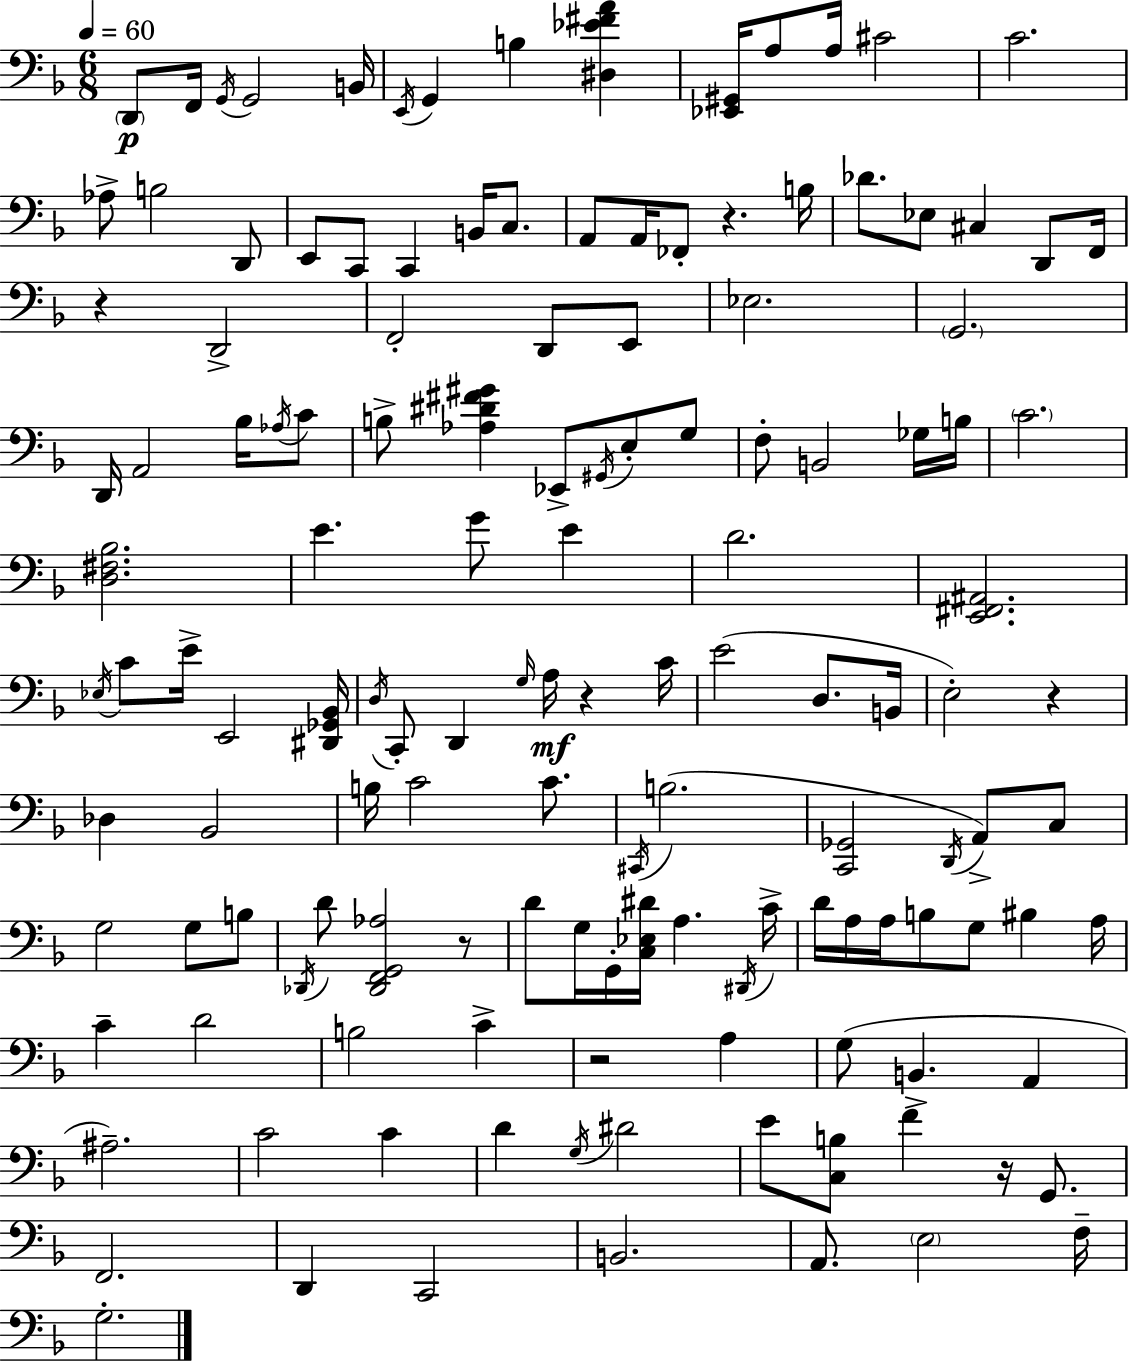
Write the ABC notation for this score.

X:1
T:
M:6/8
L:1/8
Q:1/4=60
K:F clef=bass
!p!D,, F,,/2 {/G,,/2} G,,4 =B,,/2 | {/E,,/2} G,,2 =B,2 [^D,_E^FA]2 | [_E,,^G,,]/2 A, A,/2 ^C4 | C6 |
!accent!_A, =B,4 D,, | E,, C,, C,,2 =B,,/2 C,3/2 | A,, A,,/2 ._F,, z3 =B,/2 | _D3/2 _E, ^C,2 =D,, F,,/2 |
z2 !accent!D,,4 | .F,,4 D,, E,, | _E,6 | G,,6 |
D,,/2 A,,4 B,/2 {/_A,/2} C | !accent!=B, [_A,^D^F^G]2 !accent!_E,, {/^G,,/2} .=E, =G, | .F, =B,,4 _G,/2 =B,/2 | C6 |
[D,^F,B,]6 | E3 G E2 | D6 | [E,,^F,,^A,,]6 |
{/_E,/2} C !accent!=E/2 =E,,4 [^D,,_G,,B,,]/2 | {/D,/2} .C,, D,,2 {G,/2} !mf!A,/2 z2 C/2 | (E4 D,3/2 =B,,/2 | .E,4) z2 |
_D,2 B,,4 | =B,/2 C4 C3/2 | {/^C,,/2} (=B,6 | [C,,_G,,]4 {/D,,/2} !accent!A,,) C, |
G,4 G, =B, | {/_D,,/2} =D [_D,,F,,G,,_A,]4 z | D G,/2 .G,,/2 [C,_E,^D]/2 A,3 {/^D,,/2} !accent!C/2 | D/2 A,/2 A,/2 =B, G, ^B,2 A,/2 |
!tenuto!C2 D4 | =B,4 !accent!C2 | z4 A,2 | (G, !accent!=B,,3 A,,2 |
!tenuto!^A,6) | C4 C2 | D2 {/G,/2} ^D4 | E [C,=B,] F2 z/2 G,,3/2 |
F,,6 | D,,2 C,,4 | =B,,6 | A,,3/2 E,4 !tenuto!F,/2 |
.G,6 |]